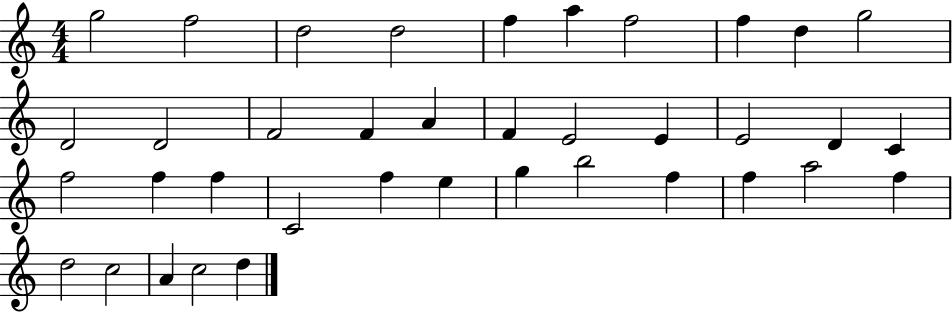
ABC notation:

X:1
T:
M:4/4
L:1/8
K:C
g4 f4 | d4 d4 | f2 a2 f4 | f2 d2 g4 |
D4 D4 | F4 F2 A2 | F2 E4 E2 | E4 D2 C2 |
f4 f2 f2 | C4 f2 e2 | g2 b4 f2 | f2 a4 f2 |
d4 c4 | A2 c4 d2 |]